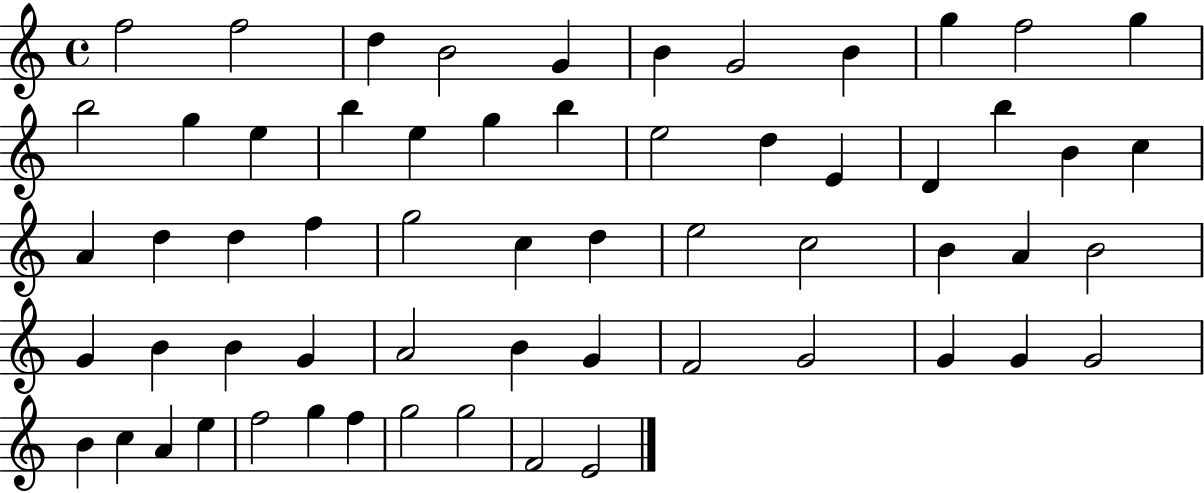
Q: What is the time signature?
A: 4/4